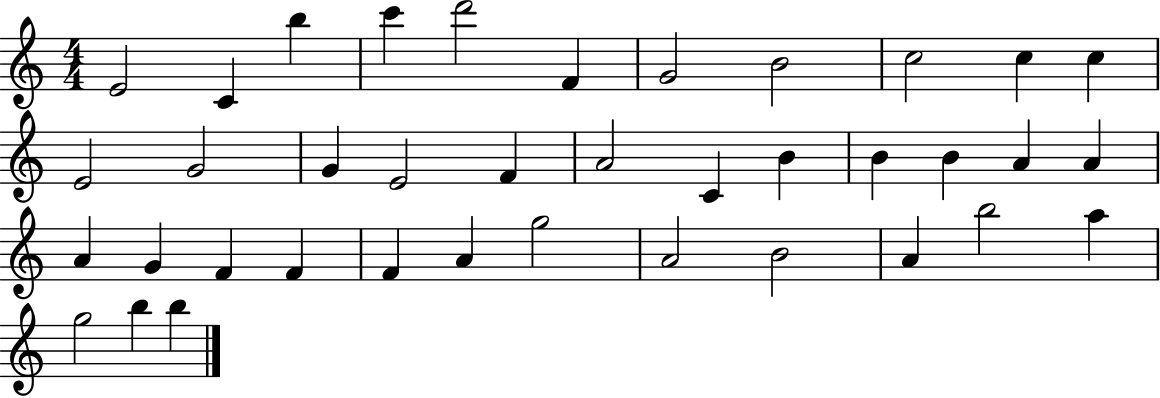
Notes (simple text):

E4/h C4/q B5/q C6/q D6/h F4/q G4/h B4/h C5/h C5/q C5/q E4/h G4/h G4/q E4/h F4/q A4/h C4/q B4/q B4/q B4/q A4/q A4/q A4/q G4/q F4/q F4/q F4/q A4/q G5/h A4/h B4/h A4/q B5/h A5/q G5/h B5/q B5/q